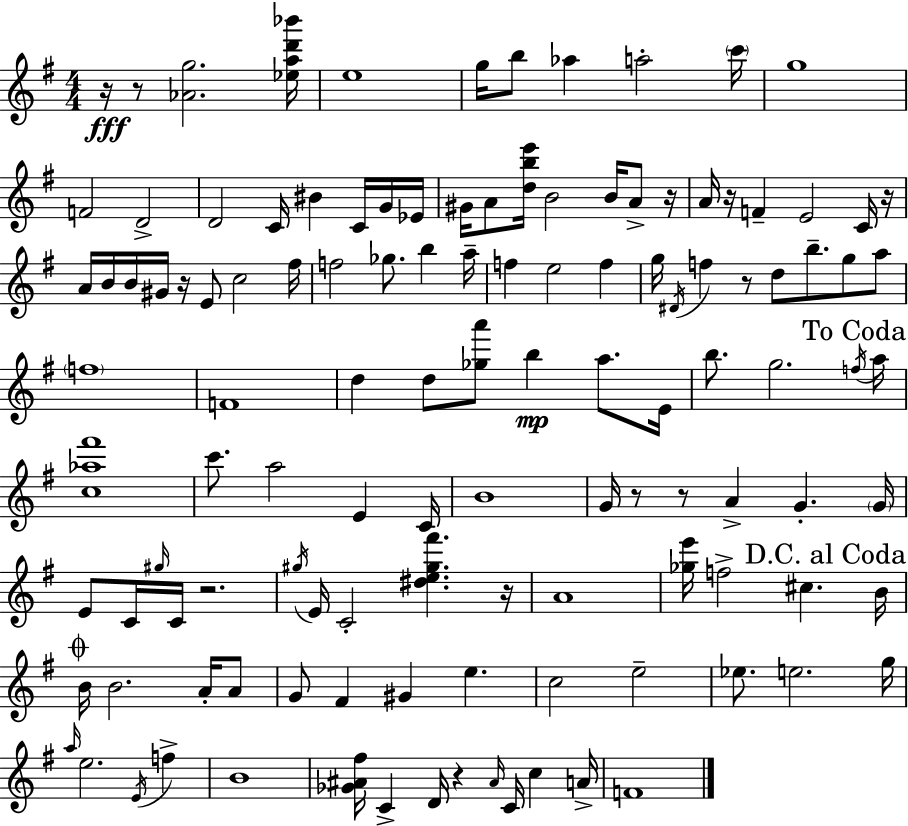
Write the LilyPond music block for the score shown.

{
  \clef treble
  \numericTimeSignature
  \time 4/4
  \key e \minor
  r16\fff r8 <aes' g''>2. <ees'' a'' d''' bes'''>16 | e''1 | g''16 b''8 aes''4 a''2-. \parenthesize c'''16 | g''1 | \break f'2 d'2-> | d'2 c'16 bis'4 c'16 g'16 ees'16 | gis'16 a'8 <d'' b'' e'''>16 b'2 b'16 a'8-> r16 | a'16 r16 f'4-- e'2 c'16 r16 | \break a'16 b'16 b'16 gis'16 r16 e'8 c''2 fis''16 | f''2 ges''8. b''4 a''16-- | f''4 e''2 f''4 | g''16 \acciaccatura { dis'16 } f''4 r8 d''8 b''8.-- g''8 a''8 | \break \parenthesize f''1 | f'1 | d''4 d''8 <ges'' a'''>8 b''4\mp a''8. e'16 | b''8. g''2. \acciaccatura { f''16 } a''16 | \break \once \override Score.RehearsalMark.break-visibility = #begin-of-line-invisible \once \override Score.RehearsalMark.self-alignment-X = #RIGHT \mark "To Coda" <c'' aes'' fis'''>1 | c'''8. a''2 e'4 c'16 | b'1 | g'16 r8 r8 a'4-> g'4.-. \parenthesize g'16 | \break e'8 c'16 \grace { gis''16 } c'16 r2. | \acciaccatura { gis''16 } e'16 c'2-. <dis'' e'' gis'' fis'''>4. r16 | a'1 | <ges'' e'''>16 f''2-> cis''4. b'16 | \break \once \override Score.RehearsalMark.break-visibility = #begin-of-line-invisible \once \override Score.RehearsalMark.self-alignment-X = #RIGHT \mark "D.C. al Coda" <>^\markup { \musicglyph "scripts.coda" } b'16 b'2. a'16-. a'8 | g'8 fis'4 gis'4 e''4. | c''2 e''2-- | ees''8. e''2. g''16 | \break \grace { a''16 } e''2. \acciaccatura { e'16 } f''4-> | b'1 | <ges' ais' fis''>16 c'4-> d'16 r4 \grace { ais'16 } c'16 c''4 a'16-> | f'1 | \break \bar "|."
}